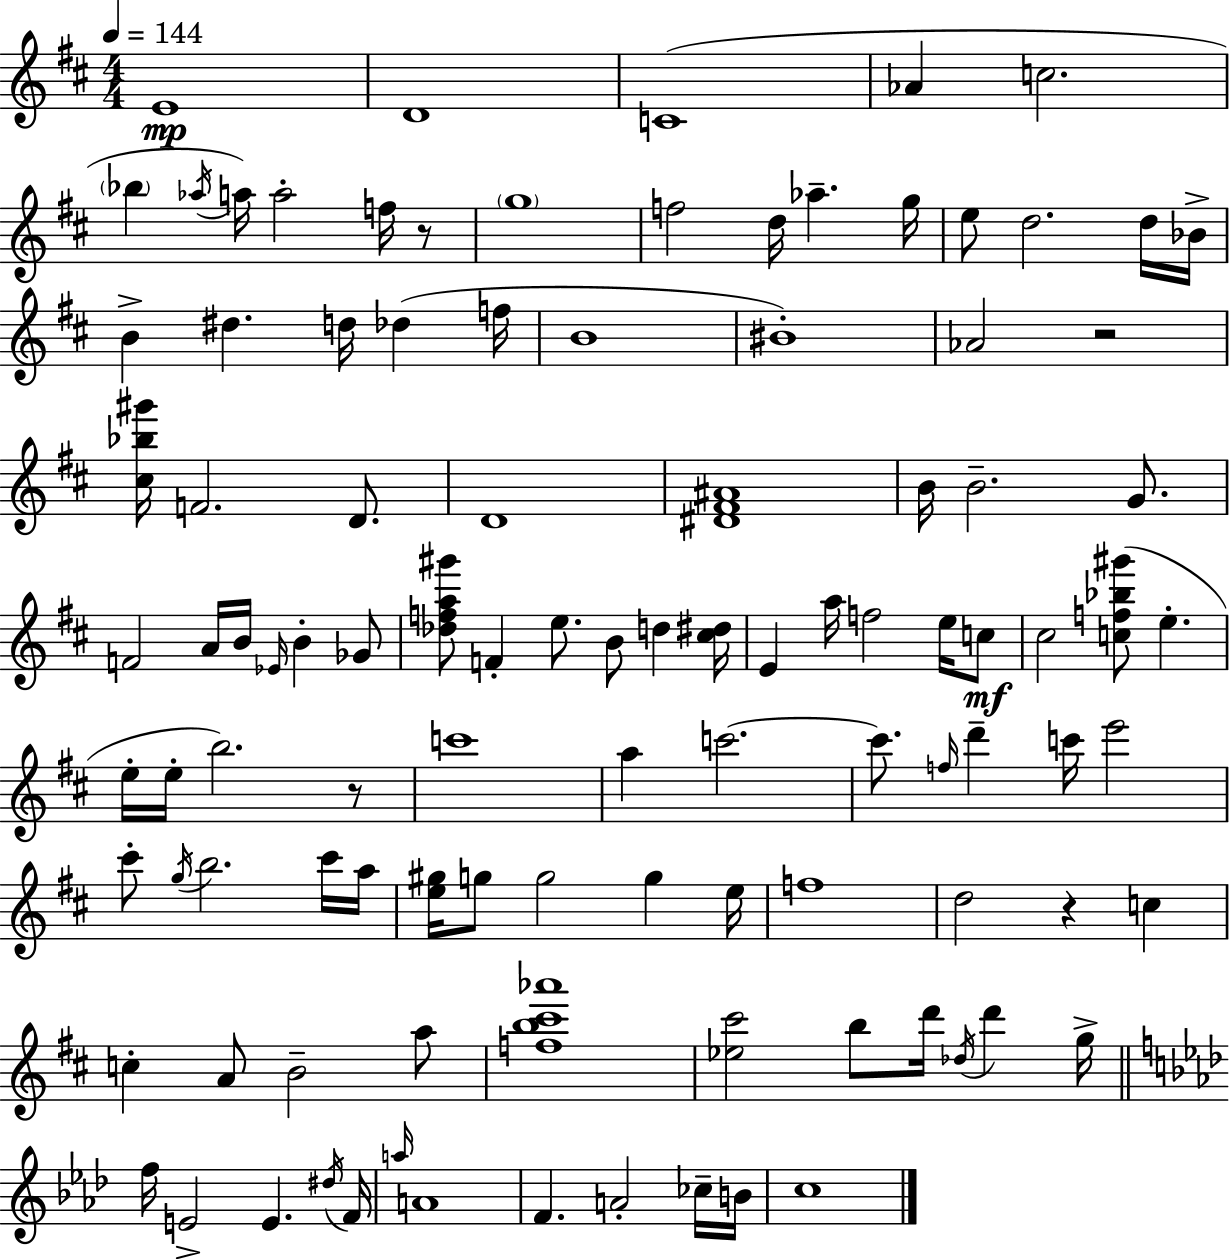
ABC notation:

X:1
T:
M:4/4
L:1/8
Q:1/4=144
K:D
!mp!E8 | D8 | (=C8 | _A2 =c6 |
_b2 {/_a/2} =a/2) .=a4 =f/2 z | g8 | =f4 d/2 !tenuto!_a3 g/2 | e d6 d/2 !accent!_B/2 |
!accent!B2 ^d3 =d/2 (_d2 =f/2 | B8 | .^B8) | _A4 z4 |
[c_b^g']/2 =F6 D3/2 | D8 | [^DF^A]8 | B/2 !tenuto!B6 G3/2 |
=F4 A/2 B/2 {_E/2} .B2 _G | [_d=fa^g'] .=F2 e3/2 B =d2 [c^d]/2 | E2 a/2 =f4 e/2 !mf!=c | c4 ([=c=f_b^g'] .e3 |
.e/2 .e/2 b6) z | =c'8 | a2 =c'6- | =c'3/2 {=f/2} !tenuto!d'2 =c'/2 e'4 |
.c' {/g/2} b6 c'/2 a/2 | [e^g]/2 =g =g4 =g2 e/2 | =f8 | d4 z2 =c2 |
.=c2 A !tenuto!B4 a | [=fbc'_a']8 | [_ec']4 b d'/2 {/_d/2} =d'2 !accent!g/2 ||
K:Ab
f/2 !accent!=E4 =E3 {/^d/2} F/2 | {=a/2} =A8 | F3 .=A4 !tenuto!_c/2 =B/2 | c8 |]